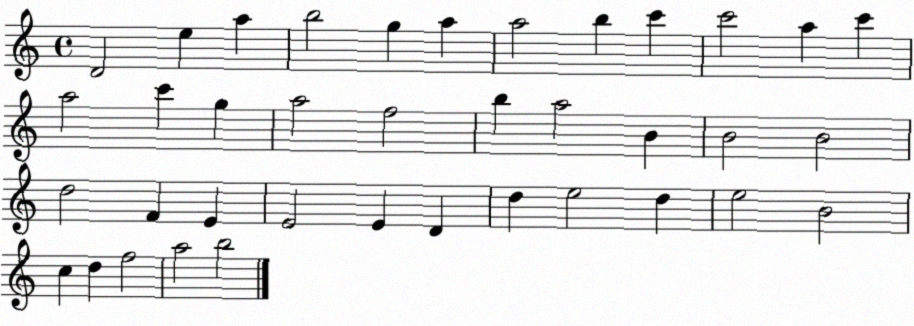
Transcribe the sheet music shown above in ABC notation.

X:1
T:
M:C
L:1/8
K:C
D4 e2 a2 | b4 g2 a2 | a4 b2 c'2 | c'4 a2 c'2 |
a4 c'2 g2 | a4 f4 | b2 a4 B2 | B4 B4 |
d4 F2 E2 | E4 E2 D2 | d2 e4 d2 | e4 B4 |
c2 d2 f4 | a4 b4 |]